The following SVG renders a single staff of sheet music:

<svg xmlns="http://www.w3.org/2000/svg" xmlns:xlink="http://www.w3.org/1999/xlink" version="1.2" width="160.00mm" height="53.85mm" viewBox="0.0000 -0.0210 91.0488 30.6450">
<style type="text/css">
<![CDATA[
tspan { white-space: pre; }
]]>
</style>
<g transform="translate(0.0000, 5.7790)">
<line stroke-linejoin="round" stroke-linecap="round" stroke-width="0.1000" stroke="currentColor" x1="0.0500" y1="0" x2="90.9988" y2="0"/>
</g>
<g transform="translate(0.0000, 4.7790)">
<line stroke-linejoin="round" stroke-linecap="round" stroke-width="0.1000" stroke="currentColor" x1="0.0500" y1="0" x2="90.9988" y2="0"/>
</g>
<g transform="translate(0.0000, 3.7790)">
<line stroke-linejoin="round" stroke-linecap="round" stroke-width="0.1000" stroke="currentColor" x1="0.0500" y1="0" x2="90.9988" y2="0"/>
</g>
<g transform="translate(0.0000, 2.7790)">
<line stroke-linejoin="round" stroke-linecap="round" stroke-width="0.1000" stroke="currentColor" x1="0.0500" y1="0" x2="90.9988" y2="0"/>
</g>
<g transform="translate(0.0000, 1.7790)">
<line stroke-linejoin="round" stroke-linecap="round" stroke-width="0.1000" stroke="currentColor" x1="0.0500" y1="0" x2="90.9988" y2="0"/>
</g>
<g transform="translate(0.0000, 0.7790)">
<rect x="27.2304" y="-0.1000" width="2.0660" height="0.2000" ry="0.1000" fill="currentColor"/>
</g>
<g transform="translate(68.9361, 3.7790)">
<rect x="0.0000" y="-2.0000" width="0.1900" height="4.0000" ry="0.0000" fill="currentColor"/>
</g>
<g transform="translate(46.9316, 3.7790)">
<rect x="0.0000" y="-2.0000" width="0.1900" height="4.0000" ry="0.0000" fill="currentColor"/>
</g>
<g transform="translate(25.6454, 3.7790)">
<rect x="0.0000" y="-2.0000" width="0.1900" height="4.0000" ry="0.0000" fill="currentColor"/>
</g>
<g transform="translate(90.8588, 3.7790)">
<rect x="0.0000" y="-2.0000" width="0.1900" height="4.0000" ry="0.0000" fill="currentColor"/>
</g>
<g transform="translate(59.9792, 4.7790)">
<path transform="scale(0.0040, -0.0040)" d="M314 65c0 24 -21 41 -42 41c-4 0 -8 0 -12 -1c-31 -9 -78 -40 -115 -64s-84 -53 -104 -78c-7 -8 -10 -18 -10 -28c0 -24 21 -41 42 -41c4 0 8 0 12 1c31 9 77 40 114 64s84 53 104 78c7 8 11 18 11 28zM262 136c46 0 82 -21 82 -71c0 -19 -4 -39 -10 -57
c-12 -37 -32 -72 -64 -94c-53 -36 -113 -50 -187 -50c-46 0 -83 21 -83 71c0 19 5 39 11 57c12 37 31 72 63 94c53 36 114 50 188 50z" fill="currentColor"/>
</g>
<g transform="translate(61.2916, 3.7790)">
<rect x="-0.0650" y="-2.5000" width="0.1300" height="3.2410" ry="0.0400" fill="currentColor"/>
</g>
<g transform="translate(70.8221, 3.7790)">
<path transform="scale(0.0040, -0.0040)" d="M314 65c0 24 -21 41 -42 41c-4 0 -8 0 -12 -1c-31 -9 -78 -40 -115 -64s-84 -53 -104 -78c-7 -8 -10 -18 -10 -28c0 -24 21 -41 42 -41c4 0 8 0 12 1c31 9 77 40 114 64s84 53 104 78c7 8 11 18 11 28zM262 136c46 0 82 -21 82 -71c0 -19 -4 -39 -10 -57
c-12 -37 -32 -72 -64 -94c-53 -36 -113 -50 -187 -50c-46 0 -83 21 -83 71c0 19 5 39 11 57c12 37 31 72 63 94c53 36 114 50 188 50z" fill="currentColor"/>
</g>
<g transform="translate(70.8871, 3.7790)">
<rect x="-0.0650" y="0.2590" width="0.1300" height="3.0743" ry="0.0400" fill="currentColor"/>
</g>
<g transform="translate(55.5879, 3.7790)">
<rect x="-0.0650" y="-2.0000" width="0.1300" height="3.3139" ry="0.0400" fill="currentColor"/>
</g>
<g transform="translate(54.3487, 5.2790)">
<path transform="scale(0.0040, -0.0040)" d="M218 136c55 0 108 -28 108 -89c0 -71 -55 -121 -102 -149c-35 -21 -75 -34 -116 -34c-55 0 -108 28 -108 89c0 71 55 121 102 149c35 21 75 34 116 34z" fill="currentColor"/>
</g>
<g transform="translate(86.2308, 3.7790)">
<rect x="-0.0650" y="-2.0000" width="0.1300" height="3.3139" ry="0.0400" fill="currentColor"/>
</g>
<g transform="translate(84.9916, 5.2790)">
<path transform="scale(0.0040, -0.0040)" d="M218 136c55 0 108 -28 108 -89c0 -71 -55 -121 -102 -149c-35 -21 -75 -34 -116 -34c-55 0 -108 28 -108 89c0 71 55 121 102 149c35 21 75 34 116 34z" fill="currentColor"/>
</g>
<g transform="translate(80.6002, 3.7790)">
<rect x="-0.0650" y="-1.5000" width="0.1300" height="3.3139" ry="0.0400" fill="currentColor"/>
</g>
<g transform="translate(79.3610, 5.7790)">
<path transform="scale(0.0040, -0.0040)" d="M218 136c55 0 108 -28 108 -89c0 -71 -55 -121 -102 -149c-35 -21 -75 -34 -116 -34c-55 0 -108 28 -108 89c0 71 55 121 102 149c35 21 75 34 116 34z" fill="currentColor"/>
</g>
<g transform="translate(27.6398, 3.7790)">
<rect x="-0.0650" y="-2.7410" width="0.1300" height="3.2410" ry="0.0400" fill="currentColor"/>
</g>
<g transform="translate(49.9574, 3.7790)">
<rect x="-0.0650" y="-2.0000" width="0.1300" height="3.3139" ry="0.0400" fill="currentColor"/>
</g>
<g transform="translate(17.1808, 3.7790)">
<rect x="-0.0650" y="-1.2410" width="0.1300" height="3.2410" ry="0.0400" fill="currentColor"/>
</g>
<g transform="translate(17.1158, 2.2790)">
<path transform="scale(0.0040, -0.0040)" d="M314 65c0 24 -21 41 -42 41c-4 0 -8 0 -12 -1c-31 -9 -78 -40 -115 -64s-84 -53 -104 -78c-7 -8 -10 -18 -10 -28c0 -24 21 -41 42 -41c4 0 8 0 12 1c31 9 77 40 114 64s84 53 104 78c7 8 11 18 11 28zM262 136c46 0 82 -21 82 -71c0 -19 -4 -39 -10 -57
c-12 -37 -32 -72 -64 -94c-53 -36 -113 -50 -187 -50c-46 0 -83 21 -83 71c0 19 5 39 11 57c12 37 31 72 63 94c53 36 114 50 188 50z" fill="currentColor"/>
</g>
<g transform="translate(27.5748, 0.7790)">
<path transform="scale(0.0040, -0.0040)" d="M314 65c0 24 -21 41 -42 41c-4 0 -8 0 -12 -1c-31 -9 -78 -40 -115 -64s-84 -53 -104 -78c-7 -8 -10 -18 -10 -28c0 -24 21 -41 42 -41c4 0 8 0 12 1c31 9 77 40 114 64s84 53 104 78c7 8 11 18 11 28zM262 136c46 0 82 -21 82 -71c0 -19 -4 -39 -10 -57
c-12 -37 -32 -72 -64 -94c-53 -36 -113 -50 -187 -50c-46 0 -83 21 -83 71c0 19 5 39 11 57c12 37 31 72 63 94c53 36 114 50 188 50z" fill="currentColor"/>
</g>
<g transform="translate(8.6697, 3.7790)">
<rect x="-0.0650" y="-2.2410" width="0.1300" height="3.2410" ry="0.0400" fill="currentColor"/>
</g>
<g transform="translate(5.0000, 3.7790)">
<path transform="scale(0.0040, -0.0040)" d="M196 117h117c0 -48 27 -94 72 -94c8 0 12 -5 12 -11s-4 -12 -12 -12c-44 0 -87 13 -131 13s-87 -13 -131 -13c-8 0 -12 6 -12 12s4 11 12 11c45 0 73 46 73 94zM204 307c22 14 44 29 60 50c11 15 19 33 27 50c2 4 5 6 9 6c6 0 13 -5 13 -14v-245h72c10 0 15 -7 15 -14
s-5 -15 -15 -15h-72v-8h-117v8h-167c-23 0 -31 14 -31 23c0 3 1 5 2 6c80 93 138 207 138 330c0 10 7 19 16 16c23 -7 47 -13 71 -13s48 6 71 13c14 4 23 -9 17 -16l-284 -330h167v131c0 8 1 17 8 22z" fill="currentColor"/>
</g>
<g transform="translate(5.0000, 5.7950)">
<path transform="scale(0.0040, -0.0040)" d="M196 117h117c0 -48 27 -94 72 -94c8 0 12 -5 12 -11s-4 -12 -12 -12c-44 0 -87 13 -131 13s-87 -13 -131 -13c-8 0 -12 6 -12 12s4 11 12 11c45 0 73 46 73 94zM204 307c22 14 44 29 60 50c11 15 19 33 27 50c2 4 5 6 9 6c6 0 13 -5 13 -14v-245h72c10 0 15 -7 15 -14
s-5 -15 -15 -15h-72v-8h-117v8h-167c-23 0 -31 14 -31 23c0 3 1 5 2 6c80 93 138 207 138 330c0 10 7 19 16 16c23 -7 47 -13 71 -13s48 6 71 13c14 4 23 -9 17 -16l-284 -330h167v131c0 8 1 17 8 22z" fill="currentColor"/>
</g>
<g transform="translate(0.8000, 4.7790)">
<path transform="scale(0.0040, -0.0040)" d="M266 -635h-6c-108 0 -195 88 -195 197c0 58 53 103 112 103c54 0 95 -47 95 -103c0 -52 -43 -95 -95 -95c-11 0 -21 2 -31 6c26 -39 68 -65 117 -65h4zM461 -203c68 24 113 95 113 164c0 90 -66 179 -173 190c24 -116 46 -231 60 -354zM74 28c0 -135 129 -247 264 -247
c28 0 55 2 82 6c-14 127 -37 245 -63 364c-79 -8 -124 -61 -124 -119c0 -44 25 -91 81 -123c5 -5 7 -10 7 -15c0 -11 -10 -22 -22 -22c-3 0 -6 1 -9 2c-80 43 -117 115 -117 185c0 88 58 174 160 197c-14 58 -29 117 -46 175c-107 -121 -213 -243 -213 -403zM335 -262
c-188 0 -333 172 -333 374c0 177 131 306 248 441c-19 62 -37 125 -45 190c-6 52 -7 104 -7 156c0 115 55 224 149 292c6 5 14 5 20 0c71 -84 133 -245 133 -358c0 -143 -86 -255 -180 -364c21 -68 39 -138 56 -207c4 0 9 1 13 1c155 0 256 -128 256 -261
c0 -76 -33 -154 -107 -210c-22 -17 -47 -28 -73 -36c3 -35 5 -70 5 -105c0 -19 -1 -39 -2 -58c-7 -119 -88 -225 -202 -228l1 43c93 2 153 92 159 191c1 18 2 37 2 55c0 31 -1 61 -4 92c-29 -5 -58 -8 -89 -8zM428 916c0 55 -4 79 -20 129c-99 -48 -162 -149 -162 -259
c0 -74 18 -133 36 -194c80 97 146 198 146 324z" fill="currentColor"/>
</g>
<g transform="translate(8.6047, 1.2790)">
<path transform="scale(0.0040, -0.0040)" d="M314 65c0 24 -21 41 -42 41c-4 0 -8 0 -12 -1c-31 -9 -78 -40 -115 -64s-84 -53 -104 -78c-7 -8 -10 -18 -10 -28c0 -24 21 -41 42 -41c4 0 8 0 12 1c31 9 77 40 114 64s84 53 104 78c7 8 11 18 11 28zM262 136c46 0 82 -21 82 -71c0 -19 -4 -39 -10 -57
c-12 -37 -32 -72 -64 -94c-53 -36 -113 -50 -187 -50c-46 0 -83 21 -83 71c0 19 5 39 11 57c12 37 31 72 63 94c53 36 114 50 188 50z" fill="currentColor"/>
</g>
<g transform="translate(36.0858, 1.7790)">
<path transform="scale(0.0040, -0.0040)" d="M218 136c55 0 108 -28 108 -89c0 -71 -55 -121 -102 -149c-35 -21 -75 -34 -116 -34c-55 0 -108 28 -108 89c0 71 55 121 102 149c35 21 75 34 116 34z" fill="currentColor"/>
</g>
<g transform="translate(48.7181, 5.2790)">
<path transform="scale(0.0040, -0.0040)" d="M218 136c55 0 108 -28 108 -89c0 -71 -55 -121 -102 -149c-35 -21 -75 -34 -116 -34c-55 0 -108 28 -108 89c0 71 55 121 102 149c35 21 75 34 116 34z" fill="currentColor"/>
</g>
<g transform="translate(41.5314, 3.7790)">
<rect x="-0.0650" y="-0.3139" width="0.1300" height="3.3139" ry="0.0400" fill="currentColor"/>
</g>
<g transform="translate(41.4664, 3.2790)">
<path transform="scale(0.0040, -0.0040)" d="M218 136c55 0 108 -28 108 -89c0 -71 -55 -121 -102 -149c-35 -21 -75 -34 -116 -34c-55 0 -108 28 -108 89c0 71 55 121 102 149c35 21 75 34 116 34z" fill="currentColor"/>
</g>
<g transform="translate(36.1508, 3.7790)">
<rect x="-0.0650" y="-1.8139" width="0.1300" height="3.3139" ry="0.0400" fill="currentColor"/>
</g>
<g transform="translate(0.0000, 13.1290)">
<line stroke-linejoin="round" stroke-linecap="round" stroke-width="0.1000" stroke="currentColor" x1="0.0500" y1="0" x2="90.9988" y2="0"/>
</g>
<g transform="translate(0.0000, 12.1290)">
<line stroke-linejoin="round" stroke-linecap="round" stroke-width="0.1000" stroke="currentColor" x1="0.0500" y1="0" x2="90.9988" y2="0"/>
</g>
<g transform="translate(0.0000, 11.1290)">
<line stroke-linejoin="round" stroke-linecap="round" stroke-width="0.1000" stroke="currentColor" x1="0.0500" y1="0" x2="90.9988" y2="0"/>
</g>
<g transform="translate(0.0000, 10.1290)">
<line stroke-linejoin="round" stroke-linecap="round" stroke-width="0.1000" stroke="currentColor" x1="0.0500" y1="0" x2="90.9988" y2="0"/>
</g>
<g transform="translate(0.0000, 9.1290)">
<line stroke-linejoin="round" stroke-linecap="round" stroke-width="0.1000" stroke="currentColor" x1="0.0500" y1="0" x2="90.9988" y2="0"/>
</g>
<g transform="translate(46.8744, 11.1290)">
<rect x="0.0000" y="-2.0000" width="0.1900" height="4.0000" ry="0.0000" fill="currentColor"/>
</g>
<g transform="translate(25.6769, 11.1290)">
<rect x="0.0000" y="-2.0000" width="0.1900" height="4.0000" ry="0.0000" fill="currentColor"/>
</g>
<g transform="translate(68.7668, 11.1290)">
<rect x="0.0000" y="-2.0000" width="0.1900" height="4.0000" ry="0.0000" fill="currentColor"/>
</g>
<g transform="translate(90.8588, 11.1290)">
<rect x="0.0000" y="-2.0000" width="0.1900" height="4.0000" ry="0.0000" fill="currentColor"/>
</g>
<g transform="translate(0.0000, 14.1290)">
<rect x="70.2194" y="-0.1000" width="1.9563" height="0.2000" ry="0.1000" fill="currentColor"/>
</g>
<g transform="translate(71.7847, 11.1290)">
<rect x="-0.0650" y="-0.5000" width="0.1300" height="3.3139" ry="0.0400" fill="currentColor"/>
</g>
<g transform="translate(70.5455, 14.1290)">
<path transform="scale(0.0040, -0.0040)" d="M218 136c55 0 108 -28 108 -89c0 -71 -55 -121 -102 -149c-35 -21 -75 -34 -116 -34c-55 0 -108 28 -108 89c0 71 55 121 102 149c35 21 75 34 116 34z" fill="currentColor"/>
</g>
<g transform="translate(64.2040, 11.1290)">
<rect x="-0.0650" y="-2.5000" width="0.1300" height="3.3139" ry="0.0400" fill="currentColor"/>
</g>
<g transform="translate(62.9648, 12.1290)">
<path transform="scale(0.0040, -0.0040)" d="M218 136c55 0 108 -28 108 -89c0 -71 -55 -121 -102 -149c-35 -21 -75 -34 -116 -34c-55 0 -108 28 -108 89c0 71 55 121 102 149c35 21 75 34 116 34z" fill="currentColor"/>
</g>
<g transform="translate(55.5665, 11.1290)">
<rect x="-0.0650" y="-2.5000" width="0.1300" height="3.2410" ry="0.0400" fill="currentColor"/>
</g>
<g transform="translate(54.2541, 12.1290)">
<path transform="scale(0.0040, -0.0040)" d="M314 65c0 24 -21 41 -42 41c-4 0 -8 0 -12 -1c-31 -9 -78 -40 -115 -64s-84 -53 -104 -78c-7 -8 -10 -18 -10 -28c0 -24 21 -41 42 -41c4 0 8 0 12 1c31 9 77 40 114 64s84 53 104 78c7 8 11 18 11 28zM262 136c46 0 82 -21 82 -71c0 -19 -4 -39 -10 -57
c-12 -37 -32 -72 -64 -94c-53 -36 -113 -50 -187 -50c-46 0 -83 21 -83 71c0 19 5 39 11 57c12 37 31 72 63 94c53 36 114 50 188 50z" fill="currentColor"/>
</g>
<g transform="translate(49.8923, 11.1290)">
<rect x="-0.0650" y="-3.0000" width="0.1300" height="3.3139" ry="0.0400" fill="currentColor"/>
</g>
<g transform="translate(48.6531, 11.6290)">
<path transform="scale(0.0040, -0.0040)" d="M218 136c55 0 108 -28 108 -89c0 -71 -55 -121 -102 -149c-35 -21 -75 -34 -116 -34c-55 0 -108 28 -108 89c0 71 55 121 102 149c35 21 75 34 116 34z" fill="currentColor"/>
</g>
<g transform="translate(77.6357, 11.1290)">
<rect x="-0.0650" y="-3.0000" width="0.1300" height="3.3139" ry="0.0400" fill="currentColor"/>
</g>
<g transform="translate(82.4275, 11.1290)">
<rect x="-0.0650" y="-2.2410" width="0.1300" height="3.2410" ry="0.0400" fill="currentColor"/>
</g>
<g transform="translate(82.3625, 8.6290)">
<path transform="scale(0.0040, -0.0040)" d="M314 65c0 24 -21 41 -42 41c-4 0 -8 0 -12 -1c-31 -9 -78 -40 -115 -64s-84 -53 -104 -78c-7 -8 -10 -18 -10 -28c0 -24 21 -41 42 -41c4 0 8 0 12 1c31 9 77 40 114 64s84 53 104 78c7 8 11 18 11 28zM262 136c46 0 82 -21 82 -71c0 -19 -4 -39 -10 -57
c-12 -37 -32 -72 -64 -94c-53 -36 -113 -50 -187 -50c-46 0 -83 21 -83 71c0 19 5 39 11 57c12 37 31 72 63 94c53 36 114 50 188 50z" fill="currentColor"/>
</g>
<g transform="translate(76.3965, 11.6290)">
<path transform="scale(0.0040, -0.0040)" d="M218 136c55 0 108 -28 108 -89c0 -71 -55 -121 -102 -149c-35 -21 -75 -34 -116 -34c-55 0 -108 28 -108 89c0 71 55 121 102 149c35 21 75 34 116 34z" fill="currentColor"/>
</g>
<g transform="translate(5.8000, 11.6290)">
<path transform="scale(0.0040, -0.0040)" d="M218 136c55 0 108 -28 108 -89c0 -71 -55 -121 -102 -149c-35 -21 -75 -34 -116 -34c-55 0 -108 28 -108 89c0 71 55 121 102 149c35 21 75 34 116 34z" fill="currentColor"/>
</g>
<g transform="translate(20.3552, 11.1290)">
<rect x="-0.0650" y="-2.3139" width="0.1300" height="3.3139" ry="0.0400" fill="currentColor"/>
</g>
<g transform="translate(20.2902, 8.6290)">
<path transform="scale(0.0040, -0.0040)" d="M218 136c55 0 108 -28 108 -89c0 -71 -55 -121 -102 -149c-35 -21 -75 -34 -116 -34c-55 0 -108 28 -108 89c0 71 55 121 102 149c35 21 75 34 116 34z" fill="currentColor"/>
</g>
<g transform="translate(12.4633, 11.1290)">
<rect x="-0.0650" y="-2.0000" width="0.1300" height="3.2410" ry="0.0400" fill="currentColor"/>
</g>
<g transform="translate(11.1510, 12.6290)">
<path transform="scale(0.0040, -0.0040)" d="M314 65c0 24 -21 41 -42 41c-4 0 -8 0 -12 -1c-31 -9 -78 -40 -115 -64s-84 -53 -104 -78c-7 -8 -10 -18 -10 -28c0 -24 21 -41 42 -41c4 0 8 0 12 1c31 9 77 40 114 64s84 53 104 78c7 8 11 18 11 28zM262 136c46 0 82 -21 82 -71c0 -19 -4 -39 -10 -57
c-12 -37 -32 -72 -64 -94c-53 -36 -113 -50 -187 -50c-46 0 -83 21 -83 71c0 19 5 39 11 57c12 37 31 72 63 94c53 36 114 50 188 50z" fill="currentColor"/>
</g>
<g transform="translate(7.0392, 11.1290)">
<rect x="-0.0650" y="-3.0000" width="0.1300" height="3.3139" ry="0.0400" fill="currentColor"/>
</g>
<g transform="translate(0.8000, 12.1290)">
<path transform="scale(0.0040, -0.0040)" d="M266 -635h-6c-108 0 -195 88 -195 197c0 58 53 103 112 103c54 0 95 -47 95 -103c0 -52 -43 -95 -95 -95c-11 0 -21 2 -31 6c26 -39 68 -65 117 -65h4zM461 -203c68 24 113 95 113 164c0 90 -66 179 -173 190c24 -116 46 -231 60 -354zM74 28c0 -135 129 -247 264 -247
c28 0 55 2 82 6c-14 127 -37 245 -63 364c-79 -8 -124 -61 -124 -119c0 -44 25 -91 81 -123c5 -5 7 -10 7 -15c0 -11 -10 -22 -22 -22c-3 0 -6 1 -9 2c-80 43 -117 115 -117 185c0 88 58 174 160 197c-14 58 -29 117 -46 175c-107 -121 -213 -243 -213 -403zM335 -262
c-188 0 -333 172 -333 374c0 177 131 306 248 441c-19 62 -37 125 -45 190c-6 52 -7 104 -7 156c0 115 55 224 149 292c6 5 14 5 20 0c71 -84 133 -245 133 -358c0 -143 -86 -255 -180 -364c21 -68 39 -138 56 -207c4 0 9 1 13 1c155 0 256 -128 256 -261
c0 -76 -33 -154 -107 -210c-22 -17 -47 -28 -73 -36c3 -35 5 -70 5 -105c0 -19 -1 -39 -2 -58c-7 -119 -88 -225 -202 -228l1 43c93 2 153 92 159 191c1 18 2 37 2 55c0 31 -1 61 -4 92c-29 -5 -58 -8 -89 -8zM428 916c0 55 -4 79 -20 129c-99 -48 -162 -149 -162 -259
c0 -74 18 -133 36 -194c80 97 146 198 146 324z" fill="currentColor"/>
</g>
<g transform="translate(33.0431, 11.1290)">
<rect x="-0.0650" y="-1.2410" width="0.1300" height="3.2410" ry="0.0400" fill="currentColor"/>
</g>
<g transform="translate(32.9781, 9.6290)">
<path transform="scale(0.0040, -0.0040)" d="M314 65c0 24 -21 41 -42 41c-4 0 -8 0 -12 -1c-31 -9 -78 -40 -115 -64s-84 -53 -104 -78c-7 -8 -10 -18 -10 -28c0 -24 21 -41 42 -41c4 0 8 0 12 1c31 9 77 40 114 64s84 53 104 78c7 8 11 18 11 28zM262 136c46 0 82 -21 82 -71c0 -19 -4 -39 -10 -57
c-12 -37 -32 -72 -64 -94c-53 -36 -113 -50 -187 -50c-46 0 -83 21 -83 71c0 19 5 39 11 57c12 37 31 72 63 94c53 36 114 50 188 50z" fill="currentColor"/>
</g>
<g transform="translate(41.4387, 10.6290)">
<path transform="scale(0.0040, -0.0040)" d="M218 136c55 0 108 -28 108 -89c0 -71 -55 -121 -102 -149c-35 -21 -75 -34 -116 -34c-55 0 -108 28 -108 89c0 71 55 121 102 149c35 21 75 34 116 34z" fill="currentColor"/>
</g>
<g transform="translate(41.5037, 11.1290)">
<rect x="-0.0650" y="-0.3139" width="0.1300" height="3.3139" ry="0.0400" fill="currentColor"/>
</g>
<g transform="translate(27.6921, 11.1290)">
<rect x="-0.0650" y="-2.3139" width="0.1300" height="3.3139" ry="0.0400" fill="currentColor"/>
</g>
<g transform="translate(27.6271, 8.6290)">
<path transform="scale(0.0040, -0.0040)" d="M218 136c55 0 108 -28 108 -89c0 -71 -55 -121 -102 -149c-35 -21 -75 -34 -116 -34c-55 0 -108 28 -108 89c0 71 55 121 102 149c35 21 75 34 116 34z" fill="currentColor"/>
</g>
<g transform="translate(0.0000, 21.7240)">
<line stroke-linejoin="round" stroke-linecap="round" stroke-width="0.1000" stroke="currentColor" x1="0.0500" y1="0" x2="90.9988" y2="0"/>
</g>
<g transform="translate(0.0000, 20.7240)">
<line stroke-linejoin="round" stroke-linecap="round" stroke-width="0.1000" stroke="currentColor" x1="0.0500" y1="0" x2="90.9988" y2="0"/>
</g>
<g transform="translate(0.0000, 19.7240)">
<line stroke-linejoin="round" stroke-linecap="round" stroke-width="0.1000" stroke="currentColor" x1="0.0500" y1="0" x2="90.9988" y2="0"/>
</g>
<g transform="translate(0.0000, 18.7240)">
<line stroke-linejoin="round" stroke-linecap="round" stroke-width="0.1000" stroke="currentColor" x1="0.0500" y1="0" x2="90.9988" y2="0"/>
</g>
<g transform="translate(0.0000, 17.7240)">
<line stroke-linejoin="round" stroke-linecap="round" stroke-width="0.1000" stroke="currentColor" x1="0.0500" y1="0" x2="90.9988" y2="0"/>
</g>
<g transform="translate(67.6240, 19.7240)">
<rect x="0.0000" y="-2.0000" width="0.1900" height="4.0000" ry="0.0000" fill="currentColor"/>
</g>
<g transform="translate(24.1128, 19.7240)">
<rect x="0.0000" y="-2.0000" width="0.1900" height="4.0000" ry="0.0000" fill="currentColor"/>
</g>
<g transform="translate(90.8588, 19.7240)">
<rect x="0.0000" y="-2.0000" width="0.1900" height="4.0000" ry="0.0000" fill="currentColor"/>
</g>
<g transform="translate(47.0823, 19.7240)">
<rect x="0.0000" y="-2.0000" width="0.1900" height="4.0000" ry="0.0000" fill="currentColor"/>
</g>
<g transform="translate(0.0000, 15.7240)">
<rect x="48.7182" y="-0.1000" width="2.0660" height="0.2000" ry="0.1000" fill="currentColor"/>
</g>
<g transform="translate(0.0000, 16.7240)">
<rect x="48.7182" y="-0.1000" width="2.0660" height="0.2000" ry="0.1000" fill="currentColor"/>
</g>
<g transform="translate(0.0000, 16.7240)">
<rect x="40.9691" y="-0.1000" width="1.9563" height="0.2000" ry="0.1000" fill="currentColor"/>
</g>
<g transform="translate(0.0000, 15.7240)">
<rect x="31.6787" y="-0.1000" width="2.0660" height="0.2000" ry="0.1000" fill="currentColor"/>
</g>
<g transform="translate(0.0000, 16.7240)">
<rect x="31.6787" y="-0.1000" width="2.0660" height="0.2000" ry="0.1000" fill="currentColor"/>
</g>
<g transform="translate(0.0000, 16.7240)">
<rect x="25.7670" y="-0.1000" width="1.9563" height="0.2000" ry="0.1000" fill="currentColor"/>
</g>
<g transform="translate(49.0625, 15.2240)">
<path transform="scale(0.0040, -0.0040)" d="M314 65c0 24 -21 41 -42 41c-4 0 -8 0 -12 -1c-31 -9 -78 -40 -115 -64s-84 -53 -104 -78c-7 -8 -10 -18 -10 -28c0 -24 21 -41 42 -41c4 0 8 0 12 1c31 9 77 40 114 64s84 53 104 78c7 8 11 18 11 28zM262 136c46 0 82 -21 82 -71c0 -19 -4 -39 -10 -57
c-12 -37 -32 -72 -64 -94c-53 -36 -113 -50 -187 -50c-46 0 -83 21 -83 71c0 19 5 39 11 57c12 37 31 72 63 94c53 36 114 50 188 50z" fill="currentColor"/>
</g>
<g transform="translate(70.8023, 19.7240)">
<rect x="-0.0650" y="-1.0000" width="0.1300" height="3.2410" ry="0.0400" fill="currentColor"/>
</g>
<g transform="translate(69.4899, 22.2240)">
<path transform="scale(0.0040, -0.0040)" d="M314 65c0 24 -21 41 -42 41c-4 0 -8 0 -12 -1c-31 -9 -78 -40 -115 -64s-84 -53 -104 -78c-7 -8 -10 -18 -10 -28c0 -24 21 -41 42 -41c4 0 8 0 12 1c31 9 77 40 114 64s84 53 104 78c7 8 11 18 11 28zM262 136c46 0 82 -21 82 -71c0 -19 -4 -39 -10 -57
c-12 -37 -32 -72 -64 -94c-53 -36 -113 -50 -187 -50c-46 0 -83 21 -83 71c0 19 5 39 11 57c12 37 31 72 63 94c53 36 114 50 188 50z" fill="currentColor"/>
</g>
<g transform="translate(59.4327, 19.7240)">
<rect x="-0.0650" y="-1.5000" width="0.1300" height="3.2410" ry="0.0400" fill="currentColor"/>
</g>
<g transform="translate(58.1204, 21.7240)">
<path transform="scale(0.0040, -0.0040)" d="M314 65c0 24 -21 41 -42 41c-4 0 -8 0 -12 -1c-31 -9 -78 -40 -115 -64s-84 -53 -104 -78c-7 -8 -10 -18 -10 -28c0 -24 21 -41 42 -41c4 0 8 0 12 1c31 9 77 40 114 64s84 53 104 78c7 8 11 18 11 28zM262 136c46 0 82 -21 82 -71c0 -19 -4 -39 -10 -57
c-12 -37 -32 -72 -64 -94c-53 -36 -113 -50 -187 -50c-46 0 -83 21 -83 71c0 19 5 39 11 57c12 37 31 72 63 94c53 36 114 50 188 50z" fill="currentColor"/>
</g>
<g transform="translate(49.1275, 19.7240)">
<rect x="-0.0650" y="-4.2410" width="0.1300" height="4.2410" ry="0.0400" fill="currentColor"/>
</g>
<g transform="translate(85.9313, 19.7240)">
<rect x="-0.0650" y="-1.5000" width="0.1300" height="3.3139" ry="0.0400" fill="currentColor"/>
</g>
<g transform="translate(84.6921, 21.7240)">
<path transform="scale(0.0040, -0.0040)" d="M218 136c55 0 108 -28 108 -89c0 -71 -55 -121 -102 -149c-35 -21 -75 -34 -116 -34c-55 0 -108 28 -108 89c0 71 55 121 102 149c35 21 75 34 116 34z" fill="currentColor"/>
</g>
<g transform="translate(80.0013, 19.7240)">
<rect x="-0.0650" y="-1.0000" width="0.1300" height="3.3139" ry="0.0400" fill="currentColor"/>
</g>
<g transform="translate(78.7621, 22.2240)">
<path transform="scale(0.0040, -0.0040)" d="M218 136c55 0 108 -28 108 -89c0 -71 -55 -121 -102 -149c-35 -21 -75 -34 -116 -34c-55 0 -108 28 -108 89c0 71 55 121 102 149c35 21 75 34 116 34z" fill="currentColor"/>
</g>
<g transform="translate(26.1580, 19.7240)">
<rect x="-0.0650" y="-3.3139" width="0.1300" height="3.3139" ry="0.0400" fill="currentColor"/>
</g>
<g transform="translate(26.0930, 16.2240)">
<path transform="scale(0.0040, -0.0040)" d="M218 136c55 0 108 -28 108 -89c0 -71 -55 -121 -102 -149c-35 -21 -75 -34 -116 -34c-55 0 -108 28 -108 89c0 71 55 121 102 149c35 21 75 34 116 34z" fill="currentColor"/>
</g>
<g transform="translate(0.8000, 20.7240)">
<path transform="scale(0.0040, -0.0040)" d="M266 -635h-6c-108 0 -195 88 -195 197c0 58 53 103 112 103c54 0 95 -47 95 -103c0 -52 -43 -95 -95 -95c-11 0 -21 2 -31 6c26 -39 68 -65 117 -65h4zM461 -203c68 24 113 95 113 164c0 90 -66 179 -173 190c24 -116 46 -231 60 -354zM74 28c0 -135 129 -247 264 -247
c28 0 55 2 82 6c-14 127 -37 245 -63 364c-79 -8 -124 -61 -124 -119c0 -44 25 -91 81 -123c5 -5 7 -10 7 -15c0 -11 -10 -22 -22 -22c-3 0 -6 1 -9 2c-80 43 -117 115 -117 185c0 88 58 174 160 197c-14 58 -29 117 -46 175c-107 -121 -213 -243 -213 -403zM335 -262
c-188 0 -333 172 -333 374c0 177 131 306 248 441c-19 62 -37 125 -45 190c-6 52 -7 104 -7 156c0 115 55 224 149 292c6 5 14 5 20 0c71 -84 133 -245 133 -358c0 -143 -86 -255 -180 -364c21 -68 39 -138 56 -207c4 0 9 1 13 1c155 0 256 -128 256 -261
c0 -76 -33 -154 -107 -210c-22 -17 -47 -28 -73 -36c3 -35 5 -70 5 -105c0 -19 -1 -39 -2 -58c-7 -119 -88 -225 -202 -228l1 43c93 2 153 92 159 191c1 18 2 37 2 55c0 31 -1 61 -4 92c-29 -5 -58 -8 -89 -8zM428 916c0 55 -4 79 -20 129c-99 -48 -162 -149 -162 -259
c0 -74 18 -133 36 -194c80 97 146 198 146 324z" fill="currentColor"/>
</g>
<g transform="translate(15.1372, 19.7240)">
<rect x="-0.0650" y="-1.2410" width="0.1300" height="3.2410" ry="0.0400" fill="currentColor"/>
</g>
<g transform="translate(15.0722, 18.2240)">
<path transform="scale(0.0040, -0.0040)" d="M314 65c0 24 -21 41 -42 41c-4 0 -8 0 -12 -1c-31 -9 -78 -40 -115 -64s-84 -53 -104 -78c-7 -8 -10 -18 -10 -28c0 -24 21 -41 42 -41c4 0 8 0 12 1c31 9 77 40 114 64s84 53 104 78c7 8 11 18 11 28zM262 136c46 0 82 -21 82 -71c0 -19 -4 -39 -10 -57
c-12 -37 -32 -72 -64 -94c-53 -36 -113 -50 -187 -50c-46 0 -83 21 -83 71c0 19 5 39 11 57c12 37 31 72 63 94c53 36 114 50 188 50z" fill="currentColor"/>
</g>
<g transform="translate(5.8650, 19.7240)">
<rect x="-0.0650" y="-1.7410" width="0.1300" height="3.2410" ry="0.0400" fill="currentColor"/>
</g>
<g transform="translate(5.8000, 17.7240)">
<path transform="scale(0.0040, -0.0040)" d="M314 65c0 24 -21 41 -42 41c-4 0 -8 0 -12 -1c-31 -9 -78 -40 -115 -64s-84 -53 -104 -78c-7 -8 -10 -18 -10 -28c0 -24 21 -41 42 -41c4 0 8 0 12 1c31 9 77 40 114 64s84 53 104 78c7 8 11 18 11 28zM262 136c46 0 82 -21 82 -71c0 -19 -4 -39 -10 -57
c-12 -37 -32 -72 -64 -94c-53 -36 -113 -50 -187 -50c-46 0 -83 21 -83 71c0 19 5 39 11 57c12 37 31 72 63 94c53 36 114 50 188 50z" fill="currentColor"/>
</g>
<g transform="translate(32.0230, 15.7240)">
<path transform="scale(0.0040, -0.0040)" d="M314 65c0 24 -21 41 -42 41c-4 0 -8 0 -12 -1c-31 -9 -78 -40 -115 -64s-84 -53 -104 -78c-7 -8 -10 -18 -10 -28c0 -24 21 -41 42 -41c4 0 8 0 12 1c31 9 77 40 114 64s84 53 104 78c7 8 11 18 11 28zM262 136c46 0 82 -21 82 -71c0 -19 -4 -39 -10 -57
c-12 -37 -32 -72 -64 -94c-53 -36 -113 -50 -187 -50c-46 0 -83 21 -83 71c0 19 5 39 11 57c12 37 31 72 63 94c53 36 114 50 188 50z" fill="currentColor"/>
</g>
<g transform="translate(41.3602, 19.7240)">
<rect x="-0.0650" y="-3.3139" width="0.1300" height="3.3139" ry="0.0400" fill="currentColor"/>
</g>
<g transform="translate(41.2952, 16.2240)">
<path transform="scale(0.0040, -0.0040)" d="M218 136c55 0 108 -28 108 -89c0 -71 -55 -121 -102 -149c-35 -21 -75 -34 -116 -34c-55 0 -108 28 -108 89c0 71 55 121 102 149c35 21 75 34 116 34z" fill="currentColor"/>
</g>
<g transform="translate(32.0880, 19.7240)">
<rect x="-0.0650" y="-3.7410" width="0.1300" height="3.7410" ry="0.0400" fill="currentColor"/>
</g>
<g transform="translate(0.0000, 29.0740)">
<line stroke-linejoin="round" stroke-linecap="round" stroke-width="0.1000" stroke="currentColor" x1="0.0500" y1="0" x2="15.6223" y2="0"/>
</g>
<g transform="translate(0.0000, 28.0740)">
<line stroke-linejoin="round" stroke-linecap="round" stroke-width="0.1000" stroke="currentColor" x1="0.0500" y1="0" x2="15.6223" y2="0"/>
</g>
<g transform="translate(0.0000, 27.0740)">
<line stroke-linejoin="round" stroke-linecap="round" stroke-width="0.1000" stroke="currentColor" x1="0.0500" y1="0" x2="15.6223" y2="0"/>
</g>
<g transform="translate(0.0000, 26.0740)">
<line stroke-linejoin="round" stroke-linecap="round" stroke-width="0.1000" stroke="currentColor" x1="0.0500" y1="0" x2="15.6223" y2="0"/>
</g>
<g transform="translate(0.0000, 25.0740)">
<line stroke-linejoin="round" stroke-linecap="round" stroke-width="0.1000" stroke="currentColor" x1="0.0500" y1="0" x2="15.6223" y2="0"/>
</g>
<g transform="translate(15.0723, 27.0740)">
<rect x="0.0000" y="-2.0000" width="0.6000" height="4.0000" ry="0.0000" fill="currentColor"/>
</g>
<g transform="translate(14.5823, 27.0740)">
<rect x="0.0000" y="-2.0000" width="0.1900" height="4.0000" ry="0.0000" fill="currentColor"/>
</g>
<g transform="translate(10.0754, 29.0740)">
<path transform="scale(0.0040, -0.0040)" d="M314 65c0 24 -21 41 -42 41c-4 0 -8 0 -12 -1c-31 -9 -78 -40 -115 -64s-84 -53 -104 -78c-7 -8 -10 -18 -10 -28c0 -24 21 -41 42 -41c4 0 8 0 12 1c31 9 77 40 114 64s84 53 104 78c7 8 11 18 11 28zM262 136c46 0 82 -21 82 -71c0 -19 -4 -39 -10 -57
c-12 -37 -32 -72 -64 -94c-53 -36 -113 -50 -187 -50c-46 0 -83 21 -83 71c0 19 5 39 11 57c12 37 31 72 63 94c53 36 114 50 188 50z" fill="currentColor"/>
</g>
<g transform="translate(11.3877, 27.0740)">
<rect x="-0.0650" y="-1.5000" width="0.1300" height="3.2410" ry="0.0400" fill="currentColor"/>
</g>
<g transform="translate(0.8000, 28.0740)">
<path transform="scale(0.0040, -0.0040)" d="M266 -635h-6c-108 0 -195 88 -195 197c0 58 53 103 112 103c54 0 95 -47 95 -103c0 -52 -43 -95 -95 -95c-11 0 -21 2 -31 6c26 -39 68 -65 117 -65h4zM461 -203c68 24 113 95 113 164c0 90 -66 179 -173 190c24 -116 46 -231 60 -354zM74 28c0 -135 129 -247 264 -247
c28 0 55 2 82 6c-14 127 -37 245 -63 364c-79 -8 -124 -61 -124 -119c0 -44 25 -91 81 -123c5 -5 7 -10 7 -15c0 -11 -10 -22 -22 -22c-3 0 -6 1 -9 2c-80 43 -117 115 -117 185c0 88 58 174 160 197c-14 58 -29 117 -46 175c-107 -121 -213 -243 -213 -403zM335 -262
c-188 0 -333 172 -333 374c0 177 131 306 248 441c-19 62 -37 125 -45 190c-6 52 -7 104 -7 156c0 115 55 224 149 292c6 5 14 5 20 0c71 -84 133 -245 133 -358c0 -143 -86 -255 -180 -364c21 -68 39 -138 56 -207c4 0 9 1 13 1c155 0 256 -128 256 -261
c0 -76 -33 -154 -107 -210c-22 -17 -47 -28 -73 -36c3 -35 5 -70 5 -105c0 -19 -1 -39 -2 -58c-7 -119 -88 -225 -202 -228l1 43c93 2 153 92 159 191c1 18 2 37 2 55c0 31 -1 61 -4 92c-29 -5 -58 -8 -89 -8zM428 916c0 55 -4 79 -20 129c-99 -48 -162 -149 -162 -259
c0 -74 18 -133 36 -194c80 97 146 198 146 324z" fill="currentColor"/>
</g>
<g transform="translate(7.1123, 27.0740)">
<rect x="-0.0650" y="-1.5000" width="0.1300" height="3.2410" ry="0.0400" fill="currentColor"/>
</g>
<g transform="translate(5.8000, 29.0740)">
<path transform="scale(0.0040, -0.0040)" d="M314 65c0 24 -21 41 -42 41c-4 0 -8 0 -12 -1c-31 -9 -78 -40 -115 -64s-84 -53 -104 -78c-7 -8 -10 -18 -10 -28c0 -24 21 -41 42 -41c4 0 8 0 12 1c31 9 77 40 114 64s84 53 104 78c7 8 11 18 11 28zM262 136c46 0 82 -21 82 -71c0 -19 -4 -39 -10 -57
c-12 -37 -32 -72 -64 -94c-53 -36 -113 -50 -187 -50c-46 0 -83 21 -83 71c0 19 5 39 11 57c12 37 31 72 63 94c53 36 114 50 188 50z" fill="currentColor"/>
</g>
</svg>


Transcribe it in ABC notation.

X:1
T:
M:4/4
L:1/8
K:C
g4 e4 | a4 f2 c2 | F2 F2 G4 | B4 E2 F2 |
A2 F4 g2 | g2 e4 c2 | A2 G4 G2 | C2 A2 g4 |
f4 e4 | b2 c'4 b2 | d'4 E4 | D4 D2 E2 |
E4 E4 |]